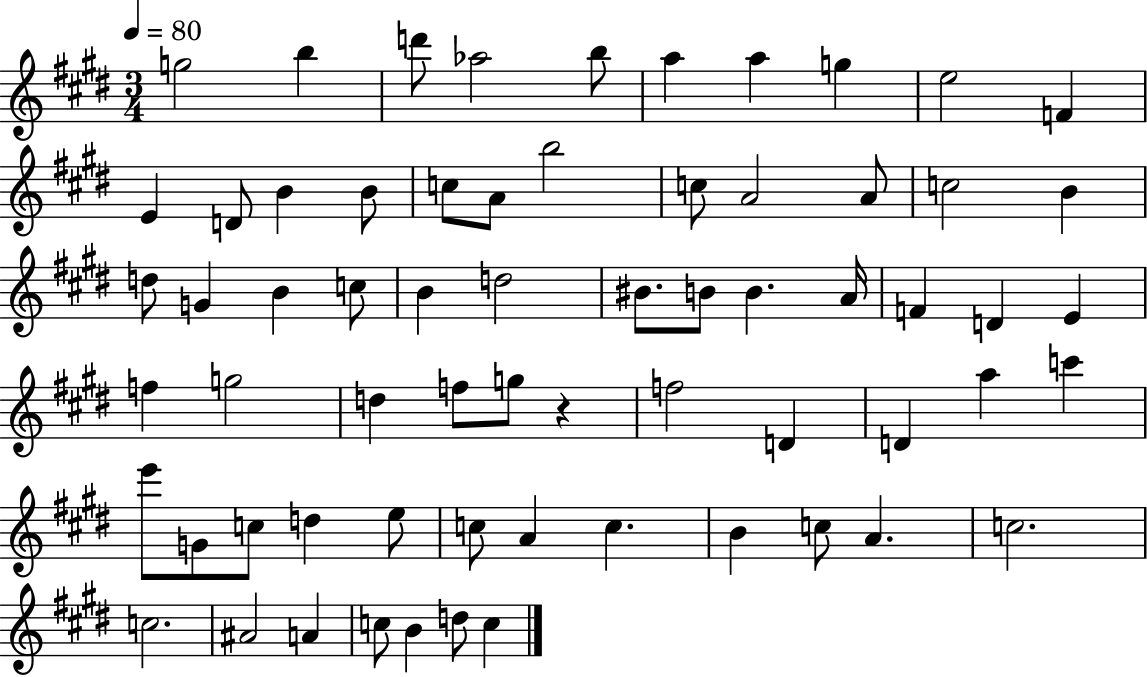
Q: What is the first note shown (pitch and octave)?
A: G5